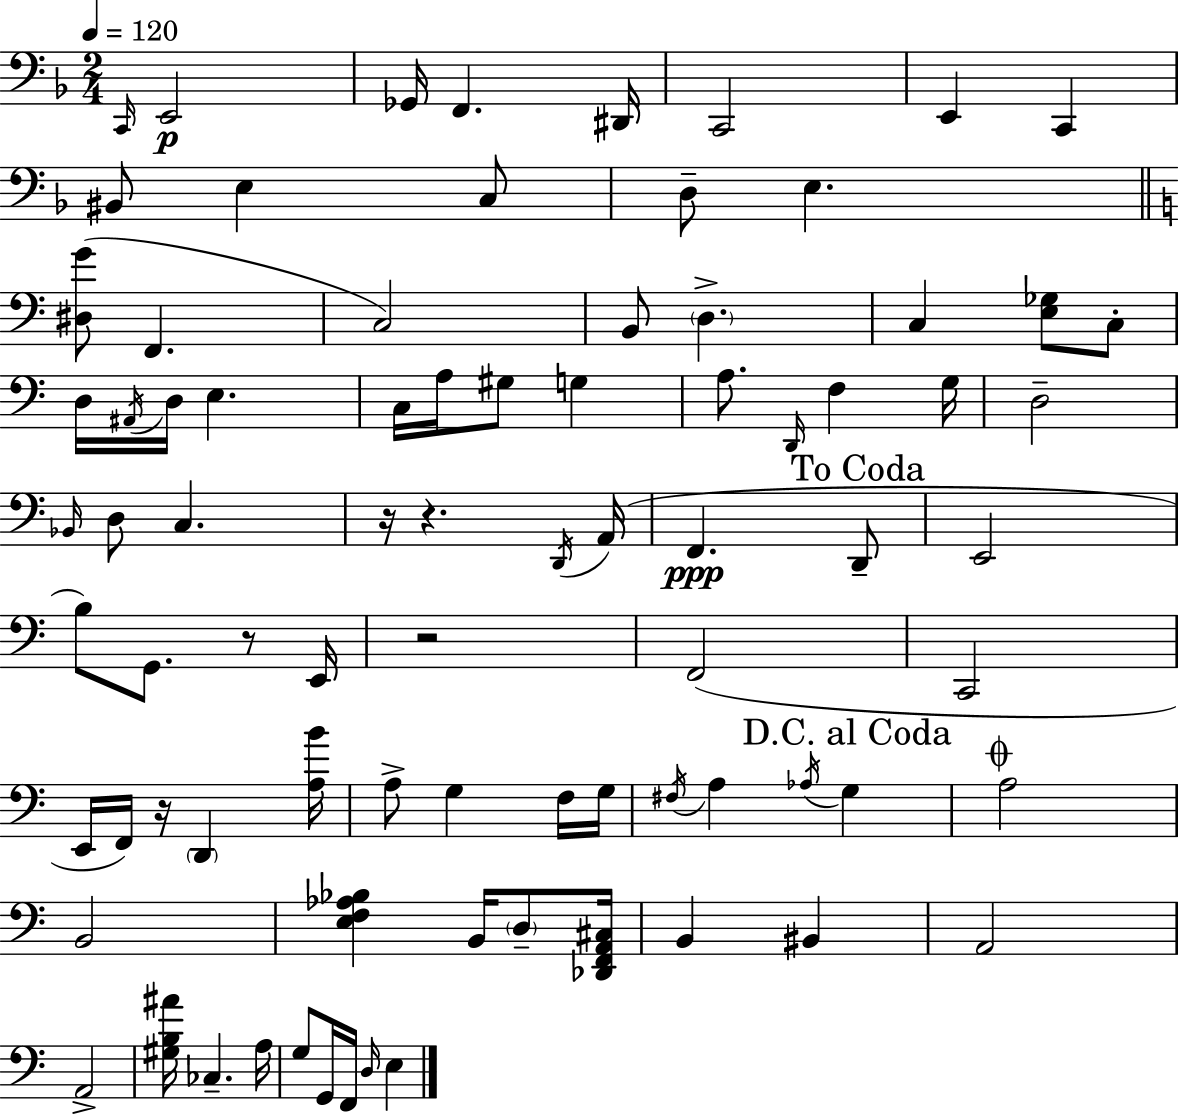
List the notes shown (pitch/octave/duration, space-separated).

{C2/s} E2/h Gb2/s F2/q. D#2/s C2/h E2/q C2/q B#2/e E3/q C3/e D3/e E3/q. [D#3,G4]/e F2/q. C3/h B2/e D3/q. C3/q [E3,Gb3]/e C3/e D3/s {A#2/s} D3/s E3/q. C3/s A3/s G#3/e G3/q A3/e. {D2/s} F3/q G3/s D3/h {Bb2/s} D3/e C3/q. R/s R/q. {D2/s} A2/s F2/q. D2/e E2/h B3/e G2/e. R/e E2/s R/h F2/h C2/h E2/s F2/s R/s D2/q [A3,B4]/s A3/e G3/q F3/s G3/s {F#3/s} A3/q {Ab3/s} G3/q A3/h B2/h [E3,F3,Ab3,Bb3]/q B2/s D3/e [Db2,F2,A2,C#3]/s B2/q B#2/q A2/h A2/h [G#3,B3,A#4]/s Cb3/q. A3/s G3/e G2/s F2/s {D3/s} E3/q